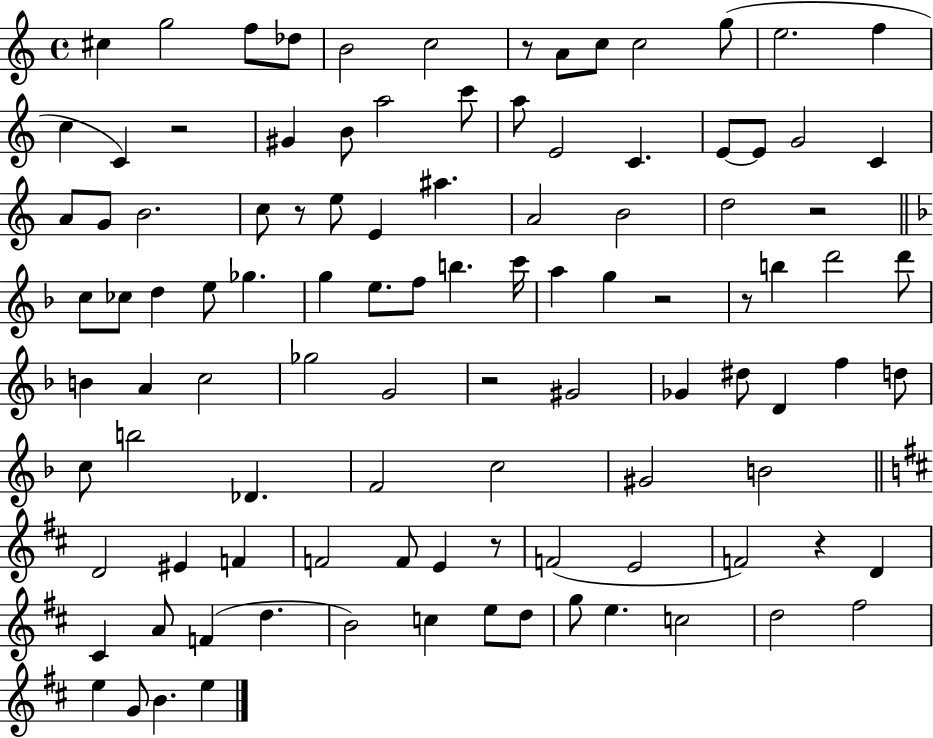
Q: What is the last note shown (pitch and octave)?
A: E5